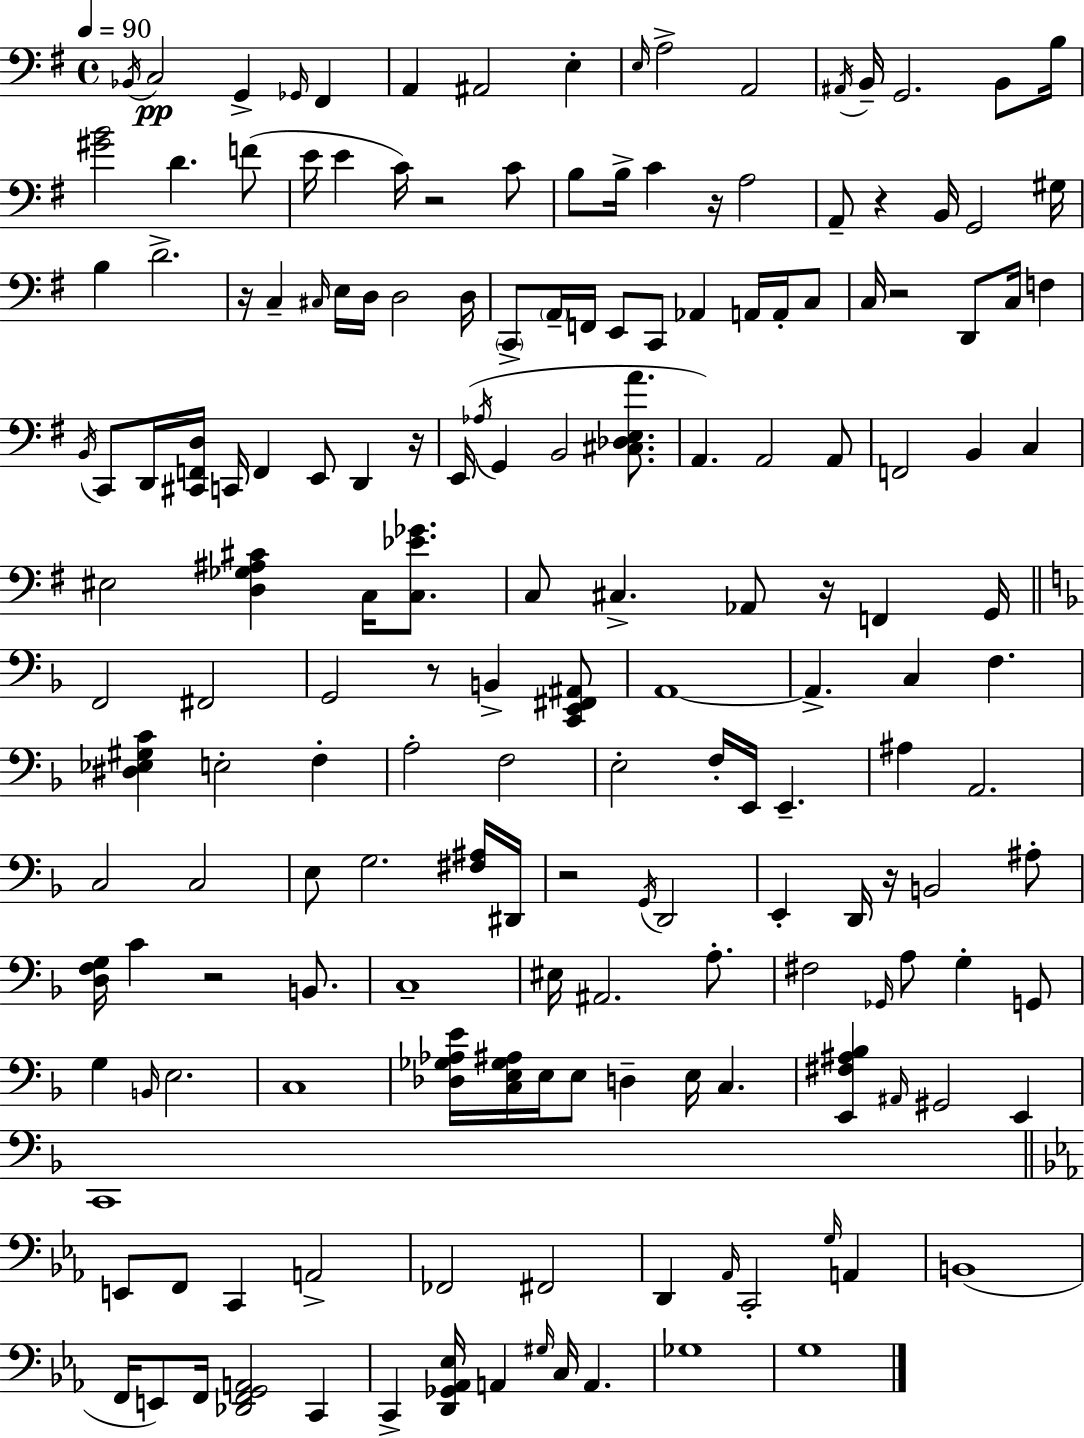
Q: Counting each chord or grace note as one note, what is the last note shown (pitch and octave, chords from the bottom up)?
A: G3